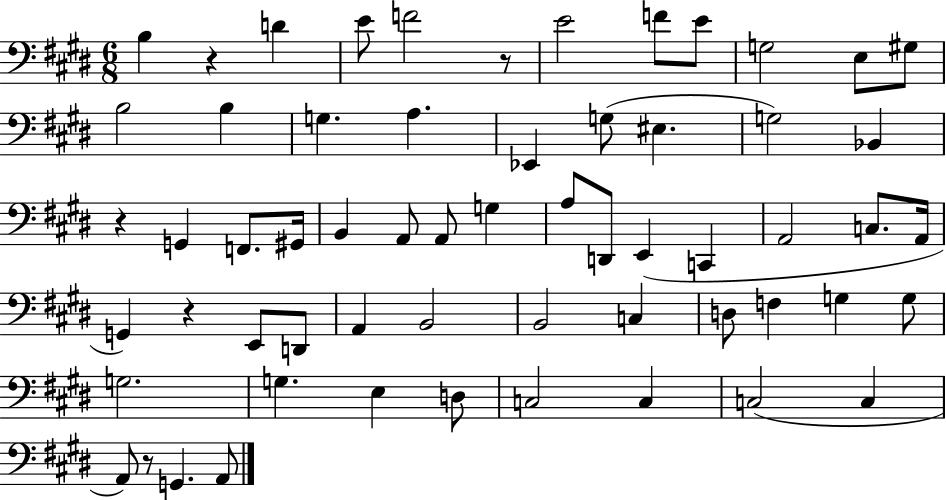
{
  \clef bass
  \numericTimeSignature
  \time 6/8
  \key e \major
  b4 r4 d'4 | e'8 f'2 r8 | e'2 f'8 e'8 | g2 e8 gis8 | \break b2 b4 | g4. a4. | ees,4 g8( eis4. | g2) bes,4 | \break r4 g,4 f,8. gis,16 | b,4 a,8 a,8 g4 | a8 d,8 e,4( c,4 | a,2 c8. a,16 | \break g,4) r4 e,8 d,8 | a,4 b,2 | b,2 c4 | d8 f4 g4 g8 | \break g2. | g4. e4 d8 | c2 c4 | c2( c4 | \break a,8) r8 g,4. a,8 | \bar "|."
}